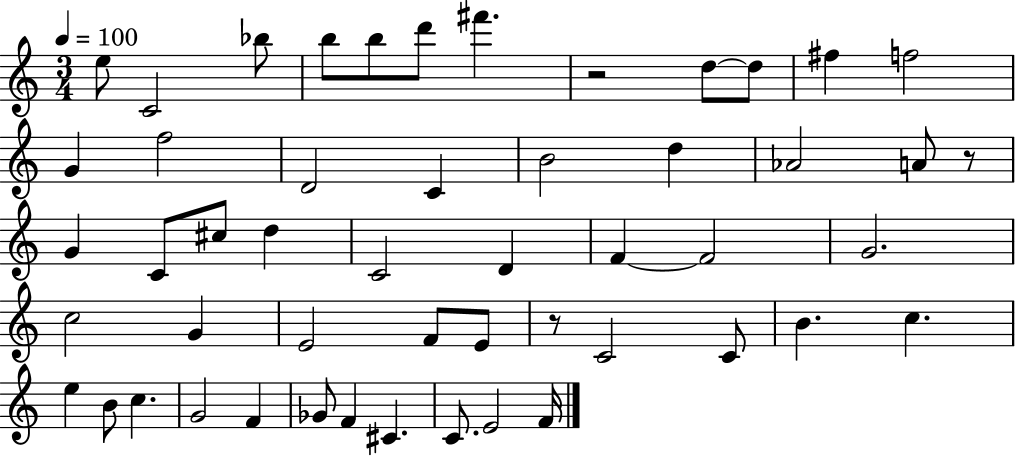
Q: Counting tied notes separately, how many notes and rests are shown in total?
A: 51